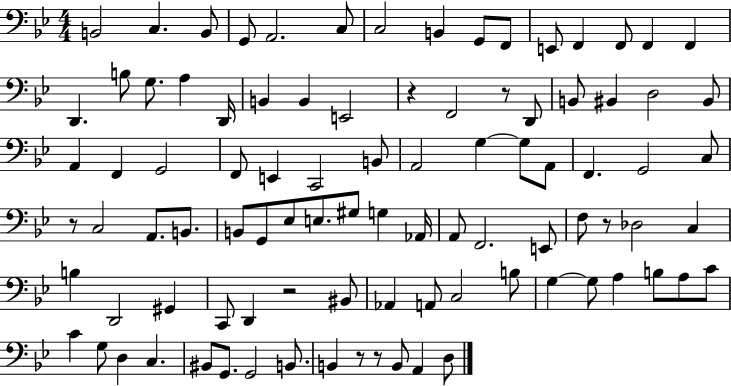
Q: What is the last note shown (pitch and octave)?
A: D3